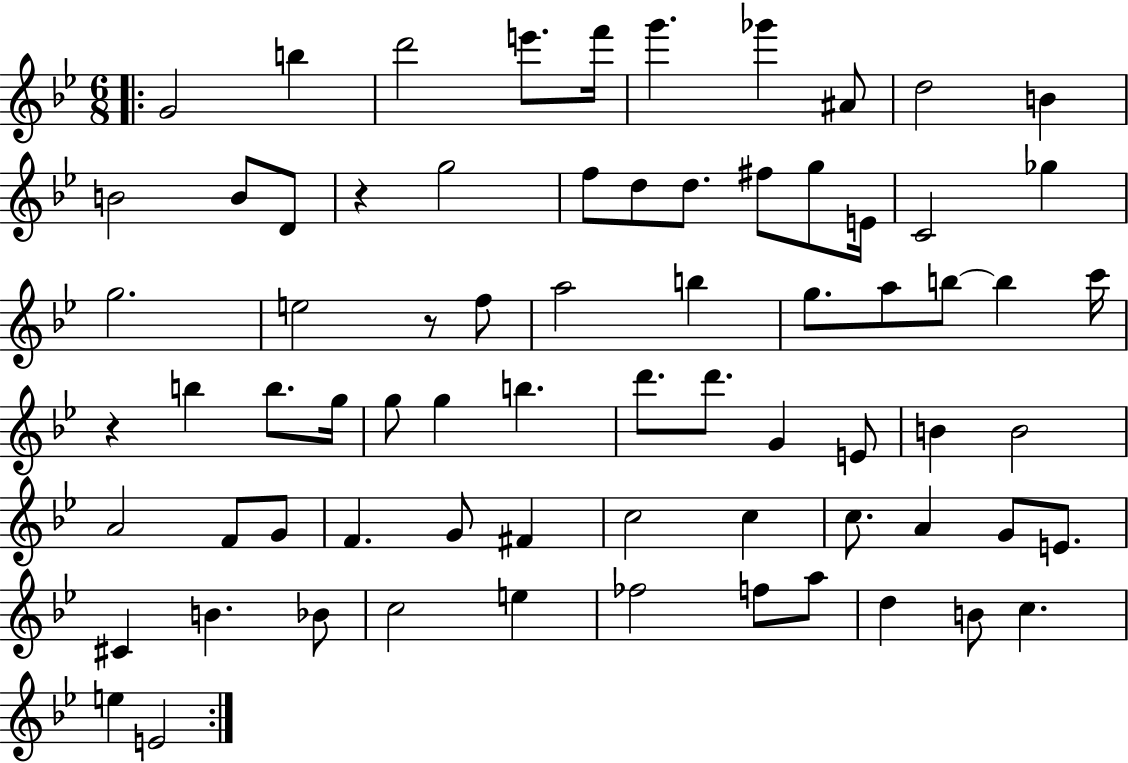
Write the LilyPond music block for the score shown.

{
  \clef treble
  \numericTimeSignature
  \time 6/8
  \key bes \major
  \repeat volta 2 { \bar ".|:" g'2 b''4 | d'''2 e'''8. f'''16 | g'''4. ges'''4 ais'8 | d''2 b'4 | \break b'2 b'8 d'8 | r4 g''2 | f''8 d''8 d''8. fis''8 g''8 e'16 | c'2 ges''4 | \break g''2. | e''2 r8 f''8 | a''2 b''4 | g''8. a''8 b''8~ b''4 c'''16 | \break r4 b''4 b''8. g''16 | g''8 g''4 b''4. | d'''8. d'''8. g'4 e'8 | b'4 b'2 | \break a'2 f'8 g'8 | f'4. g'8 fis'4 | c''2 c''4 | c''8. a'4 g'8 e'8. | \break cis'4 b'4. bes'8 | c''2 e''4 | fes''2 f''8 a''8 | d''4 b'8 c''4. | \break e''4 e'2 | }
}